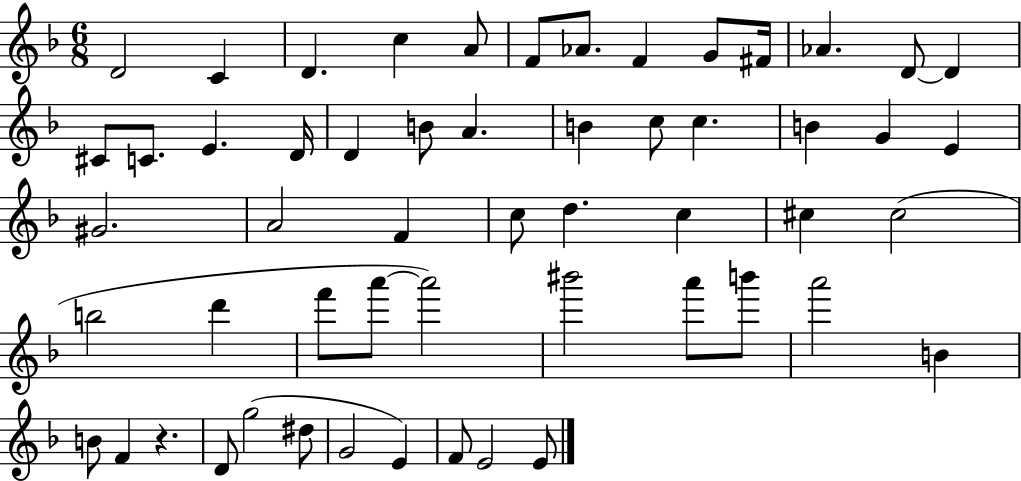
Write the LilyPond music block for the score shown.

{
  \clef treble
  \numericTimeSignature
  \time 6/8
  \key f \major
  d'2 c'4 | d'4. c''4 a'8 | f'8 aes'8. f'4 g'8 fis'16 | aes'4. d'8~ d'4 | \break cis'8 c'8. e'4. d'16 | d'4 b'8 a'4. | b'4 c''8 c''4. | b'4 g'4 e'4 | \break gis'2. | a'2 f'4 | c''8 d''4. c''4 | cis''4 cis''2( | \break b''2 d'''4 | f'''8 a'''8~ a'''2) | bis'''2 a'''8 b'''8 | a'''2 b'4 | \break b'8 f'4 r4. | d'8 g''2( dis''8 | g'2 e'4) | f'8 e'2 e'8 | \break \bar "|."
}